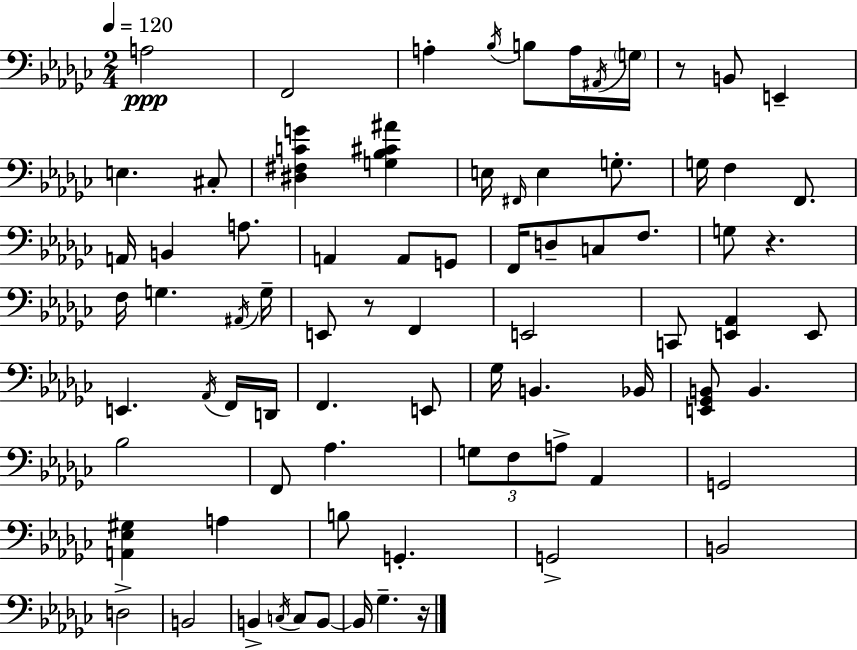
A3/h F2/h A3/q {Bb3/s} B3/e A3/s {A#2/s} G3/s R/e B2/e E2/q E3/q. C#3/e [D#3,F#3,C4,G4]/q [G3,Bb3,C#4,A#4]/q E3/s {F#2/s} E3/q G3/e. G3/s F3/q F2/e. A2/s B2/q A3/e. A2/q A2/e G2/e F2/s D3/e C3/e F3/e. G3/e R/q. F3/s G3/q. {A#2/s} G3/s E2/e R/e F2/q E2/h C2/e [E2,Ab2]/q E2/e E2/q. {Ab2/s} F2/s D2/s F2/q. E2/e Gb3/s B2/q. Bb2/s [E2,Gb2,B2]/e B2/q. Bb3/h F2/e Ab3/q. 3(G3/e F3/e A3/e) Ab2/q G2/h [A2,Eb3,G#3]/q A3/q B3/e G2/q. G2/h B2/h D3/h B2/h B2/q {C3/s} C3/e B2/e B2/s Gb3/q. R/s